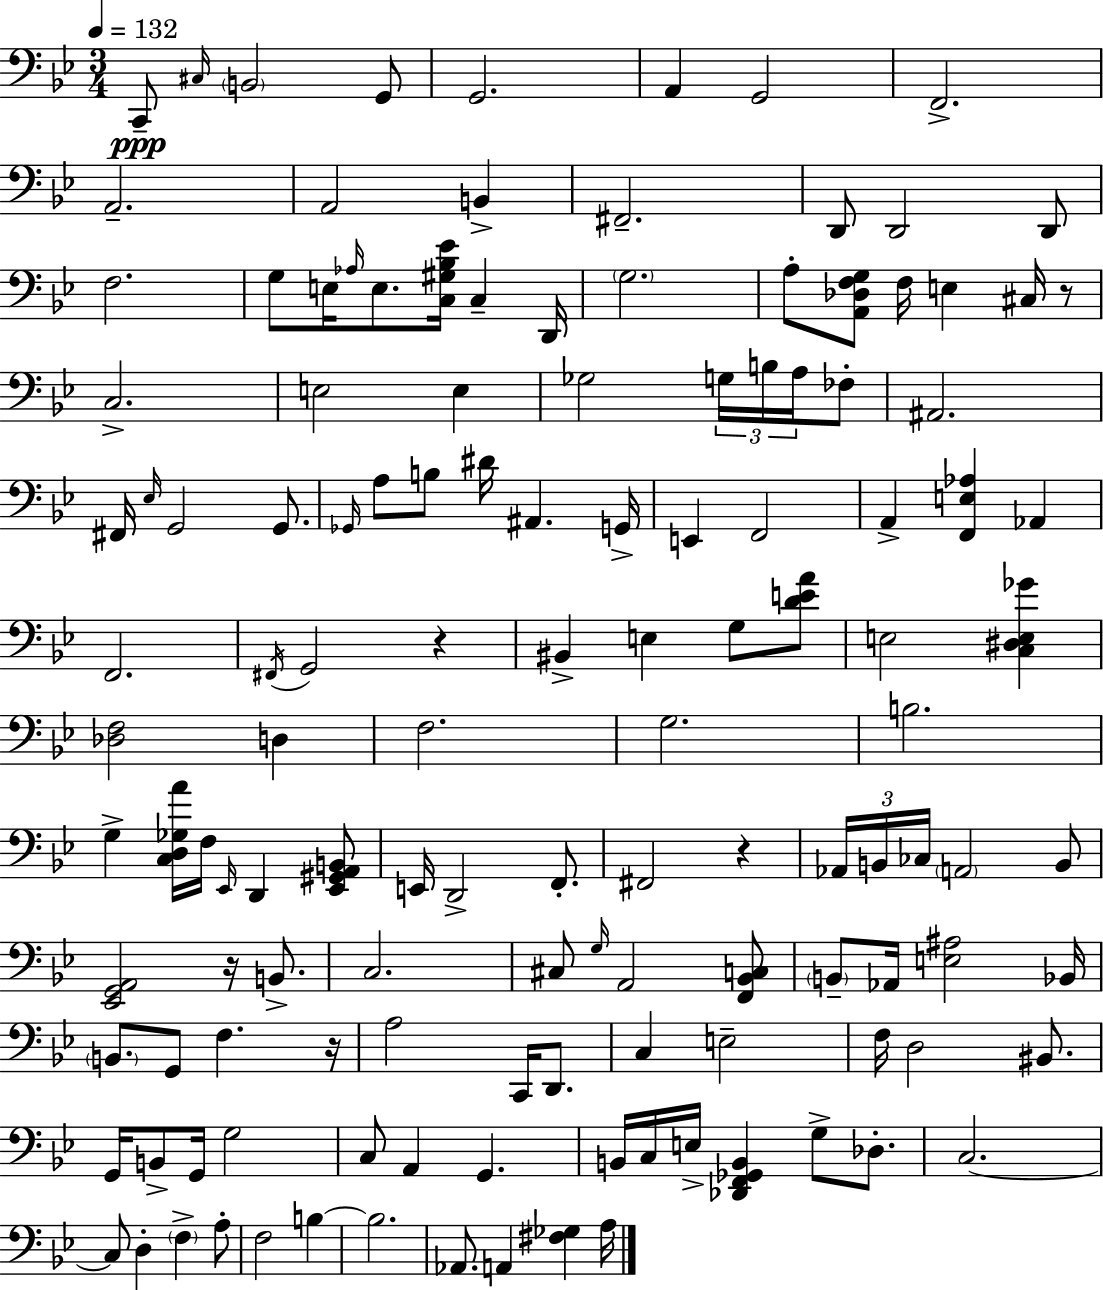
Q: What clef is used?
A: bass